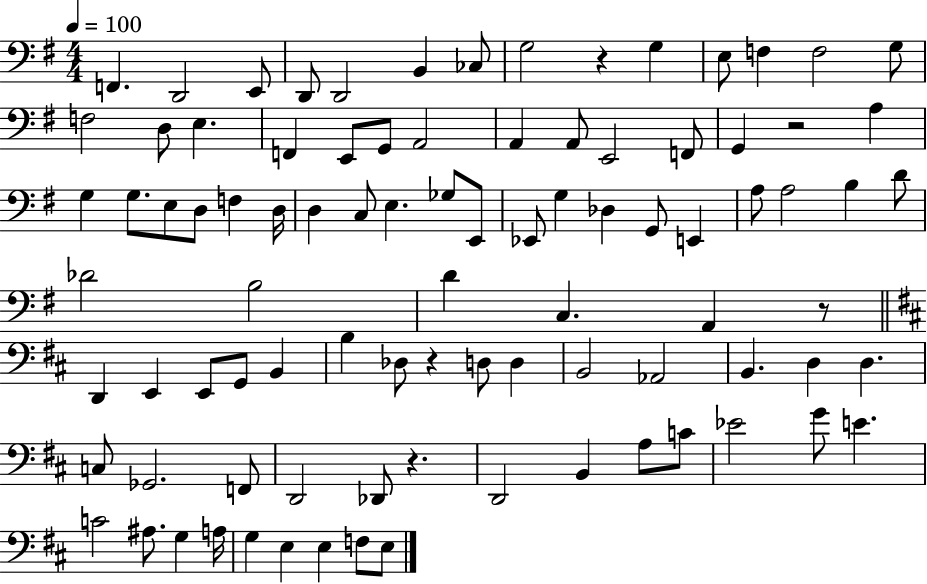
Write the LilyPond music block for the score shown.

{
  \clef bass
  \numericTimeSignature
  \time 4/4
  \key g \major
  \tempo 4 = 100
  f,4. d,2 e,8 | d,8 d,2 b,4 ces8 | g2 r4 g4 | e8 f4 f2 g8 | \break f2 d8 e4. | f,4 e,8 g,8 a,2 | a,4 a,8 e,2 f,8 | g,4 r2 a4 | \break g4 g8. e8 d8 f4 d16 | d4 c8 e4. ges8 e,8 | ees,8 g4 des4 g,8 e,4 | a8 a2 b4 d'8 | \break des'2 b2 | d'4 c4. a,4 r8 | \bar "||" \break \key b \minor d,4 e,4 e,8 g,8 b,4 | b4 des8 r4 d8 d4 | b,2 aes,2 | b,4. d4 d4. | \break c8 ges,2. f,8 | d,2 des,8 r4. | d,2 b,4 a8 c'8 | ees'2 g'8 e'4. | \break c'2 ais8. g4 a16 | g4 e4 e4 f8 e8 | \bar "|."
}